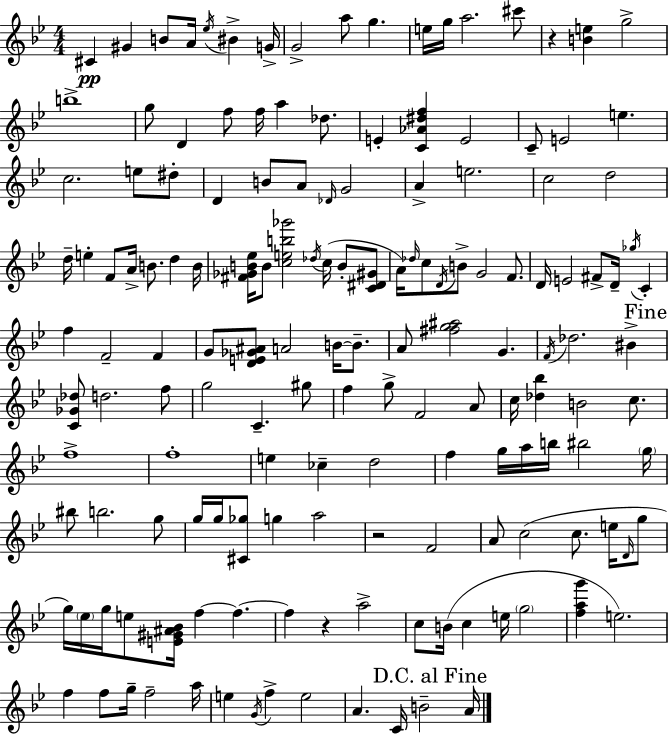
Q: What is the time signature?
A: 4/4